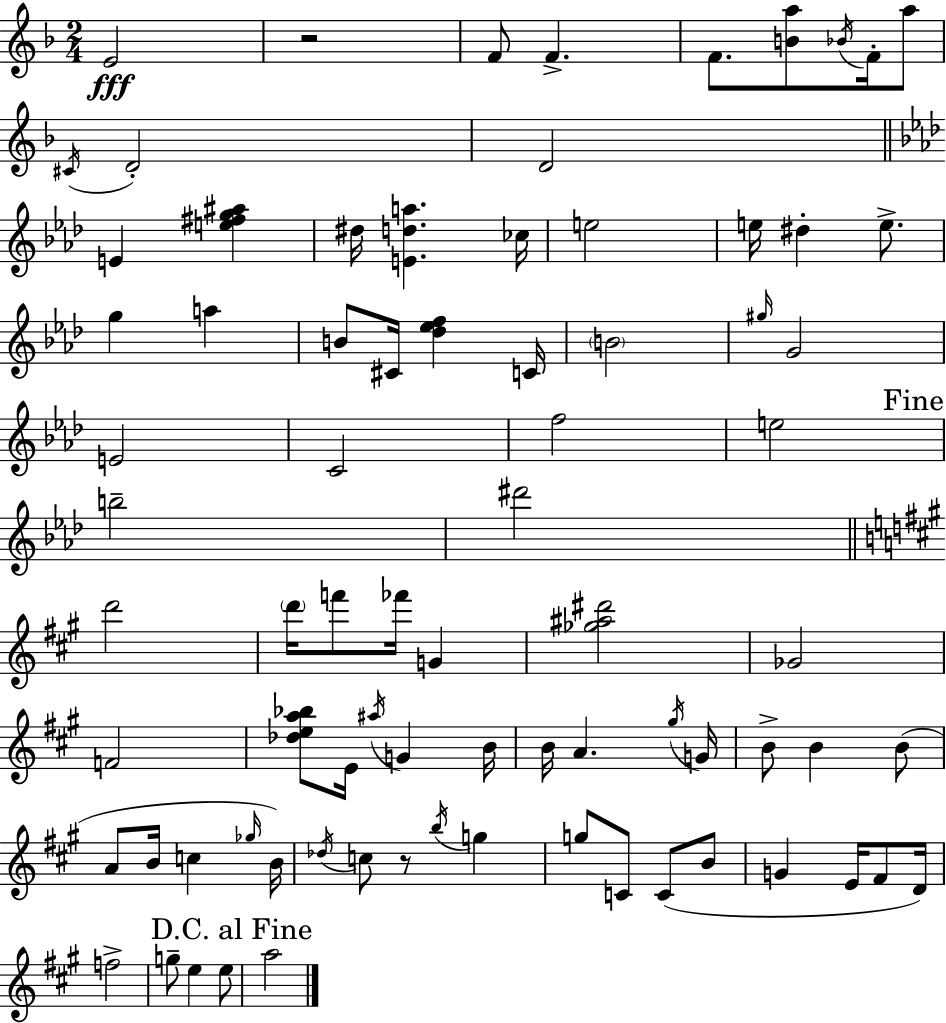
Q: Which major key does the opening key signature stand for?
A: F major